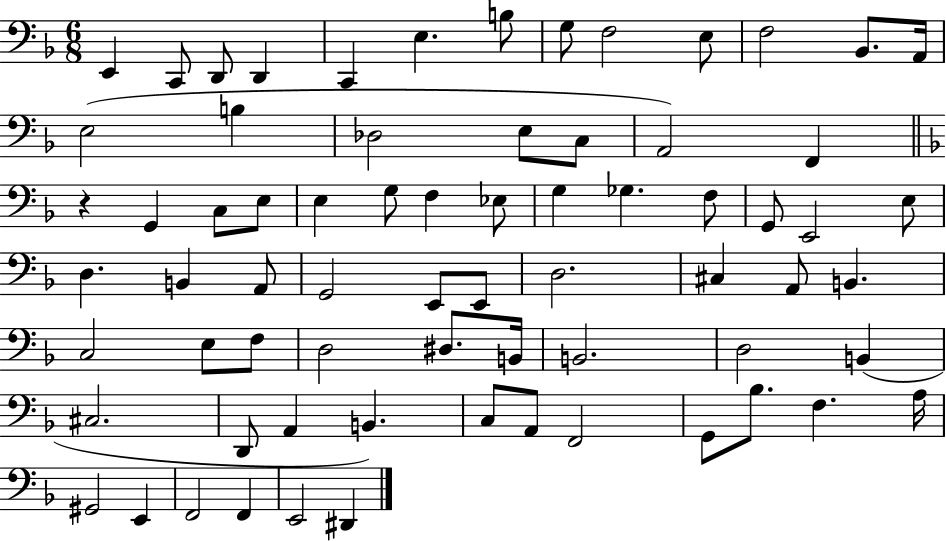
{
  \clef bass
  \numericTimeSignature
  \time 6/8
  \key f \major
  e,4 c,8 d,8 d,4 | c,4 e4. b8 | g8 f2 e8 | f2 bes,8. a,16 | \break e2( b4 | des2 e8 c8 | a,2) f,4 | \bar "||" \break \key f \major r4 g,4 c8 e8 | e4 g8 f4 ees8 | g4 ges4. f8 | g,8 e,2 e8 | \break d4. b,4 a,8 | g,2 e,8 e,8 | d2. | cis4 a,8 b,4. | \break c2 e8 f8 | d2 dis8. b,16 | b,2. | d2 b,4( | \break cis2. | d,8 a,4 b,4.) | c8 a,8 f,2 | g,8 bes8. f4. a16 | \break gis,2 e,4 | f,2 f,4 | e,2 dis,4 | \bar "|."
}